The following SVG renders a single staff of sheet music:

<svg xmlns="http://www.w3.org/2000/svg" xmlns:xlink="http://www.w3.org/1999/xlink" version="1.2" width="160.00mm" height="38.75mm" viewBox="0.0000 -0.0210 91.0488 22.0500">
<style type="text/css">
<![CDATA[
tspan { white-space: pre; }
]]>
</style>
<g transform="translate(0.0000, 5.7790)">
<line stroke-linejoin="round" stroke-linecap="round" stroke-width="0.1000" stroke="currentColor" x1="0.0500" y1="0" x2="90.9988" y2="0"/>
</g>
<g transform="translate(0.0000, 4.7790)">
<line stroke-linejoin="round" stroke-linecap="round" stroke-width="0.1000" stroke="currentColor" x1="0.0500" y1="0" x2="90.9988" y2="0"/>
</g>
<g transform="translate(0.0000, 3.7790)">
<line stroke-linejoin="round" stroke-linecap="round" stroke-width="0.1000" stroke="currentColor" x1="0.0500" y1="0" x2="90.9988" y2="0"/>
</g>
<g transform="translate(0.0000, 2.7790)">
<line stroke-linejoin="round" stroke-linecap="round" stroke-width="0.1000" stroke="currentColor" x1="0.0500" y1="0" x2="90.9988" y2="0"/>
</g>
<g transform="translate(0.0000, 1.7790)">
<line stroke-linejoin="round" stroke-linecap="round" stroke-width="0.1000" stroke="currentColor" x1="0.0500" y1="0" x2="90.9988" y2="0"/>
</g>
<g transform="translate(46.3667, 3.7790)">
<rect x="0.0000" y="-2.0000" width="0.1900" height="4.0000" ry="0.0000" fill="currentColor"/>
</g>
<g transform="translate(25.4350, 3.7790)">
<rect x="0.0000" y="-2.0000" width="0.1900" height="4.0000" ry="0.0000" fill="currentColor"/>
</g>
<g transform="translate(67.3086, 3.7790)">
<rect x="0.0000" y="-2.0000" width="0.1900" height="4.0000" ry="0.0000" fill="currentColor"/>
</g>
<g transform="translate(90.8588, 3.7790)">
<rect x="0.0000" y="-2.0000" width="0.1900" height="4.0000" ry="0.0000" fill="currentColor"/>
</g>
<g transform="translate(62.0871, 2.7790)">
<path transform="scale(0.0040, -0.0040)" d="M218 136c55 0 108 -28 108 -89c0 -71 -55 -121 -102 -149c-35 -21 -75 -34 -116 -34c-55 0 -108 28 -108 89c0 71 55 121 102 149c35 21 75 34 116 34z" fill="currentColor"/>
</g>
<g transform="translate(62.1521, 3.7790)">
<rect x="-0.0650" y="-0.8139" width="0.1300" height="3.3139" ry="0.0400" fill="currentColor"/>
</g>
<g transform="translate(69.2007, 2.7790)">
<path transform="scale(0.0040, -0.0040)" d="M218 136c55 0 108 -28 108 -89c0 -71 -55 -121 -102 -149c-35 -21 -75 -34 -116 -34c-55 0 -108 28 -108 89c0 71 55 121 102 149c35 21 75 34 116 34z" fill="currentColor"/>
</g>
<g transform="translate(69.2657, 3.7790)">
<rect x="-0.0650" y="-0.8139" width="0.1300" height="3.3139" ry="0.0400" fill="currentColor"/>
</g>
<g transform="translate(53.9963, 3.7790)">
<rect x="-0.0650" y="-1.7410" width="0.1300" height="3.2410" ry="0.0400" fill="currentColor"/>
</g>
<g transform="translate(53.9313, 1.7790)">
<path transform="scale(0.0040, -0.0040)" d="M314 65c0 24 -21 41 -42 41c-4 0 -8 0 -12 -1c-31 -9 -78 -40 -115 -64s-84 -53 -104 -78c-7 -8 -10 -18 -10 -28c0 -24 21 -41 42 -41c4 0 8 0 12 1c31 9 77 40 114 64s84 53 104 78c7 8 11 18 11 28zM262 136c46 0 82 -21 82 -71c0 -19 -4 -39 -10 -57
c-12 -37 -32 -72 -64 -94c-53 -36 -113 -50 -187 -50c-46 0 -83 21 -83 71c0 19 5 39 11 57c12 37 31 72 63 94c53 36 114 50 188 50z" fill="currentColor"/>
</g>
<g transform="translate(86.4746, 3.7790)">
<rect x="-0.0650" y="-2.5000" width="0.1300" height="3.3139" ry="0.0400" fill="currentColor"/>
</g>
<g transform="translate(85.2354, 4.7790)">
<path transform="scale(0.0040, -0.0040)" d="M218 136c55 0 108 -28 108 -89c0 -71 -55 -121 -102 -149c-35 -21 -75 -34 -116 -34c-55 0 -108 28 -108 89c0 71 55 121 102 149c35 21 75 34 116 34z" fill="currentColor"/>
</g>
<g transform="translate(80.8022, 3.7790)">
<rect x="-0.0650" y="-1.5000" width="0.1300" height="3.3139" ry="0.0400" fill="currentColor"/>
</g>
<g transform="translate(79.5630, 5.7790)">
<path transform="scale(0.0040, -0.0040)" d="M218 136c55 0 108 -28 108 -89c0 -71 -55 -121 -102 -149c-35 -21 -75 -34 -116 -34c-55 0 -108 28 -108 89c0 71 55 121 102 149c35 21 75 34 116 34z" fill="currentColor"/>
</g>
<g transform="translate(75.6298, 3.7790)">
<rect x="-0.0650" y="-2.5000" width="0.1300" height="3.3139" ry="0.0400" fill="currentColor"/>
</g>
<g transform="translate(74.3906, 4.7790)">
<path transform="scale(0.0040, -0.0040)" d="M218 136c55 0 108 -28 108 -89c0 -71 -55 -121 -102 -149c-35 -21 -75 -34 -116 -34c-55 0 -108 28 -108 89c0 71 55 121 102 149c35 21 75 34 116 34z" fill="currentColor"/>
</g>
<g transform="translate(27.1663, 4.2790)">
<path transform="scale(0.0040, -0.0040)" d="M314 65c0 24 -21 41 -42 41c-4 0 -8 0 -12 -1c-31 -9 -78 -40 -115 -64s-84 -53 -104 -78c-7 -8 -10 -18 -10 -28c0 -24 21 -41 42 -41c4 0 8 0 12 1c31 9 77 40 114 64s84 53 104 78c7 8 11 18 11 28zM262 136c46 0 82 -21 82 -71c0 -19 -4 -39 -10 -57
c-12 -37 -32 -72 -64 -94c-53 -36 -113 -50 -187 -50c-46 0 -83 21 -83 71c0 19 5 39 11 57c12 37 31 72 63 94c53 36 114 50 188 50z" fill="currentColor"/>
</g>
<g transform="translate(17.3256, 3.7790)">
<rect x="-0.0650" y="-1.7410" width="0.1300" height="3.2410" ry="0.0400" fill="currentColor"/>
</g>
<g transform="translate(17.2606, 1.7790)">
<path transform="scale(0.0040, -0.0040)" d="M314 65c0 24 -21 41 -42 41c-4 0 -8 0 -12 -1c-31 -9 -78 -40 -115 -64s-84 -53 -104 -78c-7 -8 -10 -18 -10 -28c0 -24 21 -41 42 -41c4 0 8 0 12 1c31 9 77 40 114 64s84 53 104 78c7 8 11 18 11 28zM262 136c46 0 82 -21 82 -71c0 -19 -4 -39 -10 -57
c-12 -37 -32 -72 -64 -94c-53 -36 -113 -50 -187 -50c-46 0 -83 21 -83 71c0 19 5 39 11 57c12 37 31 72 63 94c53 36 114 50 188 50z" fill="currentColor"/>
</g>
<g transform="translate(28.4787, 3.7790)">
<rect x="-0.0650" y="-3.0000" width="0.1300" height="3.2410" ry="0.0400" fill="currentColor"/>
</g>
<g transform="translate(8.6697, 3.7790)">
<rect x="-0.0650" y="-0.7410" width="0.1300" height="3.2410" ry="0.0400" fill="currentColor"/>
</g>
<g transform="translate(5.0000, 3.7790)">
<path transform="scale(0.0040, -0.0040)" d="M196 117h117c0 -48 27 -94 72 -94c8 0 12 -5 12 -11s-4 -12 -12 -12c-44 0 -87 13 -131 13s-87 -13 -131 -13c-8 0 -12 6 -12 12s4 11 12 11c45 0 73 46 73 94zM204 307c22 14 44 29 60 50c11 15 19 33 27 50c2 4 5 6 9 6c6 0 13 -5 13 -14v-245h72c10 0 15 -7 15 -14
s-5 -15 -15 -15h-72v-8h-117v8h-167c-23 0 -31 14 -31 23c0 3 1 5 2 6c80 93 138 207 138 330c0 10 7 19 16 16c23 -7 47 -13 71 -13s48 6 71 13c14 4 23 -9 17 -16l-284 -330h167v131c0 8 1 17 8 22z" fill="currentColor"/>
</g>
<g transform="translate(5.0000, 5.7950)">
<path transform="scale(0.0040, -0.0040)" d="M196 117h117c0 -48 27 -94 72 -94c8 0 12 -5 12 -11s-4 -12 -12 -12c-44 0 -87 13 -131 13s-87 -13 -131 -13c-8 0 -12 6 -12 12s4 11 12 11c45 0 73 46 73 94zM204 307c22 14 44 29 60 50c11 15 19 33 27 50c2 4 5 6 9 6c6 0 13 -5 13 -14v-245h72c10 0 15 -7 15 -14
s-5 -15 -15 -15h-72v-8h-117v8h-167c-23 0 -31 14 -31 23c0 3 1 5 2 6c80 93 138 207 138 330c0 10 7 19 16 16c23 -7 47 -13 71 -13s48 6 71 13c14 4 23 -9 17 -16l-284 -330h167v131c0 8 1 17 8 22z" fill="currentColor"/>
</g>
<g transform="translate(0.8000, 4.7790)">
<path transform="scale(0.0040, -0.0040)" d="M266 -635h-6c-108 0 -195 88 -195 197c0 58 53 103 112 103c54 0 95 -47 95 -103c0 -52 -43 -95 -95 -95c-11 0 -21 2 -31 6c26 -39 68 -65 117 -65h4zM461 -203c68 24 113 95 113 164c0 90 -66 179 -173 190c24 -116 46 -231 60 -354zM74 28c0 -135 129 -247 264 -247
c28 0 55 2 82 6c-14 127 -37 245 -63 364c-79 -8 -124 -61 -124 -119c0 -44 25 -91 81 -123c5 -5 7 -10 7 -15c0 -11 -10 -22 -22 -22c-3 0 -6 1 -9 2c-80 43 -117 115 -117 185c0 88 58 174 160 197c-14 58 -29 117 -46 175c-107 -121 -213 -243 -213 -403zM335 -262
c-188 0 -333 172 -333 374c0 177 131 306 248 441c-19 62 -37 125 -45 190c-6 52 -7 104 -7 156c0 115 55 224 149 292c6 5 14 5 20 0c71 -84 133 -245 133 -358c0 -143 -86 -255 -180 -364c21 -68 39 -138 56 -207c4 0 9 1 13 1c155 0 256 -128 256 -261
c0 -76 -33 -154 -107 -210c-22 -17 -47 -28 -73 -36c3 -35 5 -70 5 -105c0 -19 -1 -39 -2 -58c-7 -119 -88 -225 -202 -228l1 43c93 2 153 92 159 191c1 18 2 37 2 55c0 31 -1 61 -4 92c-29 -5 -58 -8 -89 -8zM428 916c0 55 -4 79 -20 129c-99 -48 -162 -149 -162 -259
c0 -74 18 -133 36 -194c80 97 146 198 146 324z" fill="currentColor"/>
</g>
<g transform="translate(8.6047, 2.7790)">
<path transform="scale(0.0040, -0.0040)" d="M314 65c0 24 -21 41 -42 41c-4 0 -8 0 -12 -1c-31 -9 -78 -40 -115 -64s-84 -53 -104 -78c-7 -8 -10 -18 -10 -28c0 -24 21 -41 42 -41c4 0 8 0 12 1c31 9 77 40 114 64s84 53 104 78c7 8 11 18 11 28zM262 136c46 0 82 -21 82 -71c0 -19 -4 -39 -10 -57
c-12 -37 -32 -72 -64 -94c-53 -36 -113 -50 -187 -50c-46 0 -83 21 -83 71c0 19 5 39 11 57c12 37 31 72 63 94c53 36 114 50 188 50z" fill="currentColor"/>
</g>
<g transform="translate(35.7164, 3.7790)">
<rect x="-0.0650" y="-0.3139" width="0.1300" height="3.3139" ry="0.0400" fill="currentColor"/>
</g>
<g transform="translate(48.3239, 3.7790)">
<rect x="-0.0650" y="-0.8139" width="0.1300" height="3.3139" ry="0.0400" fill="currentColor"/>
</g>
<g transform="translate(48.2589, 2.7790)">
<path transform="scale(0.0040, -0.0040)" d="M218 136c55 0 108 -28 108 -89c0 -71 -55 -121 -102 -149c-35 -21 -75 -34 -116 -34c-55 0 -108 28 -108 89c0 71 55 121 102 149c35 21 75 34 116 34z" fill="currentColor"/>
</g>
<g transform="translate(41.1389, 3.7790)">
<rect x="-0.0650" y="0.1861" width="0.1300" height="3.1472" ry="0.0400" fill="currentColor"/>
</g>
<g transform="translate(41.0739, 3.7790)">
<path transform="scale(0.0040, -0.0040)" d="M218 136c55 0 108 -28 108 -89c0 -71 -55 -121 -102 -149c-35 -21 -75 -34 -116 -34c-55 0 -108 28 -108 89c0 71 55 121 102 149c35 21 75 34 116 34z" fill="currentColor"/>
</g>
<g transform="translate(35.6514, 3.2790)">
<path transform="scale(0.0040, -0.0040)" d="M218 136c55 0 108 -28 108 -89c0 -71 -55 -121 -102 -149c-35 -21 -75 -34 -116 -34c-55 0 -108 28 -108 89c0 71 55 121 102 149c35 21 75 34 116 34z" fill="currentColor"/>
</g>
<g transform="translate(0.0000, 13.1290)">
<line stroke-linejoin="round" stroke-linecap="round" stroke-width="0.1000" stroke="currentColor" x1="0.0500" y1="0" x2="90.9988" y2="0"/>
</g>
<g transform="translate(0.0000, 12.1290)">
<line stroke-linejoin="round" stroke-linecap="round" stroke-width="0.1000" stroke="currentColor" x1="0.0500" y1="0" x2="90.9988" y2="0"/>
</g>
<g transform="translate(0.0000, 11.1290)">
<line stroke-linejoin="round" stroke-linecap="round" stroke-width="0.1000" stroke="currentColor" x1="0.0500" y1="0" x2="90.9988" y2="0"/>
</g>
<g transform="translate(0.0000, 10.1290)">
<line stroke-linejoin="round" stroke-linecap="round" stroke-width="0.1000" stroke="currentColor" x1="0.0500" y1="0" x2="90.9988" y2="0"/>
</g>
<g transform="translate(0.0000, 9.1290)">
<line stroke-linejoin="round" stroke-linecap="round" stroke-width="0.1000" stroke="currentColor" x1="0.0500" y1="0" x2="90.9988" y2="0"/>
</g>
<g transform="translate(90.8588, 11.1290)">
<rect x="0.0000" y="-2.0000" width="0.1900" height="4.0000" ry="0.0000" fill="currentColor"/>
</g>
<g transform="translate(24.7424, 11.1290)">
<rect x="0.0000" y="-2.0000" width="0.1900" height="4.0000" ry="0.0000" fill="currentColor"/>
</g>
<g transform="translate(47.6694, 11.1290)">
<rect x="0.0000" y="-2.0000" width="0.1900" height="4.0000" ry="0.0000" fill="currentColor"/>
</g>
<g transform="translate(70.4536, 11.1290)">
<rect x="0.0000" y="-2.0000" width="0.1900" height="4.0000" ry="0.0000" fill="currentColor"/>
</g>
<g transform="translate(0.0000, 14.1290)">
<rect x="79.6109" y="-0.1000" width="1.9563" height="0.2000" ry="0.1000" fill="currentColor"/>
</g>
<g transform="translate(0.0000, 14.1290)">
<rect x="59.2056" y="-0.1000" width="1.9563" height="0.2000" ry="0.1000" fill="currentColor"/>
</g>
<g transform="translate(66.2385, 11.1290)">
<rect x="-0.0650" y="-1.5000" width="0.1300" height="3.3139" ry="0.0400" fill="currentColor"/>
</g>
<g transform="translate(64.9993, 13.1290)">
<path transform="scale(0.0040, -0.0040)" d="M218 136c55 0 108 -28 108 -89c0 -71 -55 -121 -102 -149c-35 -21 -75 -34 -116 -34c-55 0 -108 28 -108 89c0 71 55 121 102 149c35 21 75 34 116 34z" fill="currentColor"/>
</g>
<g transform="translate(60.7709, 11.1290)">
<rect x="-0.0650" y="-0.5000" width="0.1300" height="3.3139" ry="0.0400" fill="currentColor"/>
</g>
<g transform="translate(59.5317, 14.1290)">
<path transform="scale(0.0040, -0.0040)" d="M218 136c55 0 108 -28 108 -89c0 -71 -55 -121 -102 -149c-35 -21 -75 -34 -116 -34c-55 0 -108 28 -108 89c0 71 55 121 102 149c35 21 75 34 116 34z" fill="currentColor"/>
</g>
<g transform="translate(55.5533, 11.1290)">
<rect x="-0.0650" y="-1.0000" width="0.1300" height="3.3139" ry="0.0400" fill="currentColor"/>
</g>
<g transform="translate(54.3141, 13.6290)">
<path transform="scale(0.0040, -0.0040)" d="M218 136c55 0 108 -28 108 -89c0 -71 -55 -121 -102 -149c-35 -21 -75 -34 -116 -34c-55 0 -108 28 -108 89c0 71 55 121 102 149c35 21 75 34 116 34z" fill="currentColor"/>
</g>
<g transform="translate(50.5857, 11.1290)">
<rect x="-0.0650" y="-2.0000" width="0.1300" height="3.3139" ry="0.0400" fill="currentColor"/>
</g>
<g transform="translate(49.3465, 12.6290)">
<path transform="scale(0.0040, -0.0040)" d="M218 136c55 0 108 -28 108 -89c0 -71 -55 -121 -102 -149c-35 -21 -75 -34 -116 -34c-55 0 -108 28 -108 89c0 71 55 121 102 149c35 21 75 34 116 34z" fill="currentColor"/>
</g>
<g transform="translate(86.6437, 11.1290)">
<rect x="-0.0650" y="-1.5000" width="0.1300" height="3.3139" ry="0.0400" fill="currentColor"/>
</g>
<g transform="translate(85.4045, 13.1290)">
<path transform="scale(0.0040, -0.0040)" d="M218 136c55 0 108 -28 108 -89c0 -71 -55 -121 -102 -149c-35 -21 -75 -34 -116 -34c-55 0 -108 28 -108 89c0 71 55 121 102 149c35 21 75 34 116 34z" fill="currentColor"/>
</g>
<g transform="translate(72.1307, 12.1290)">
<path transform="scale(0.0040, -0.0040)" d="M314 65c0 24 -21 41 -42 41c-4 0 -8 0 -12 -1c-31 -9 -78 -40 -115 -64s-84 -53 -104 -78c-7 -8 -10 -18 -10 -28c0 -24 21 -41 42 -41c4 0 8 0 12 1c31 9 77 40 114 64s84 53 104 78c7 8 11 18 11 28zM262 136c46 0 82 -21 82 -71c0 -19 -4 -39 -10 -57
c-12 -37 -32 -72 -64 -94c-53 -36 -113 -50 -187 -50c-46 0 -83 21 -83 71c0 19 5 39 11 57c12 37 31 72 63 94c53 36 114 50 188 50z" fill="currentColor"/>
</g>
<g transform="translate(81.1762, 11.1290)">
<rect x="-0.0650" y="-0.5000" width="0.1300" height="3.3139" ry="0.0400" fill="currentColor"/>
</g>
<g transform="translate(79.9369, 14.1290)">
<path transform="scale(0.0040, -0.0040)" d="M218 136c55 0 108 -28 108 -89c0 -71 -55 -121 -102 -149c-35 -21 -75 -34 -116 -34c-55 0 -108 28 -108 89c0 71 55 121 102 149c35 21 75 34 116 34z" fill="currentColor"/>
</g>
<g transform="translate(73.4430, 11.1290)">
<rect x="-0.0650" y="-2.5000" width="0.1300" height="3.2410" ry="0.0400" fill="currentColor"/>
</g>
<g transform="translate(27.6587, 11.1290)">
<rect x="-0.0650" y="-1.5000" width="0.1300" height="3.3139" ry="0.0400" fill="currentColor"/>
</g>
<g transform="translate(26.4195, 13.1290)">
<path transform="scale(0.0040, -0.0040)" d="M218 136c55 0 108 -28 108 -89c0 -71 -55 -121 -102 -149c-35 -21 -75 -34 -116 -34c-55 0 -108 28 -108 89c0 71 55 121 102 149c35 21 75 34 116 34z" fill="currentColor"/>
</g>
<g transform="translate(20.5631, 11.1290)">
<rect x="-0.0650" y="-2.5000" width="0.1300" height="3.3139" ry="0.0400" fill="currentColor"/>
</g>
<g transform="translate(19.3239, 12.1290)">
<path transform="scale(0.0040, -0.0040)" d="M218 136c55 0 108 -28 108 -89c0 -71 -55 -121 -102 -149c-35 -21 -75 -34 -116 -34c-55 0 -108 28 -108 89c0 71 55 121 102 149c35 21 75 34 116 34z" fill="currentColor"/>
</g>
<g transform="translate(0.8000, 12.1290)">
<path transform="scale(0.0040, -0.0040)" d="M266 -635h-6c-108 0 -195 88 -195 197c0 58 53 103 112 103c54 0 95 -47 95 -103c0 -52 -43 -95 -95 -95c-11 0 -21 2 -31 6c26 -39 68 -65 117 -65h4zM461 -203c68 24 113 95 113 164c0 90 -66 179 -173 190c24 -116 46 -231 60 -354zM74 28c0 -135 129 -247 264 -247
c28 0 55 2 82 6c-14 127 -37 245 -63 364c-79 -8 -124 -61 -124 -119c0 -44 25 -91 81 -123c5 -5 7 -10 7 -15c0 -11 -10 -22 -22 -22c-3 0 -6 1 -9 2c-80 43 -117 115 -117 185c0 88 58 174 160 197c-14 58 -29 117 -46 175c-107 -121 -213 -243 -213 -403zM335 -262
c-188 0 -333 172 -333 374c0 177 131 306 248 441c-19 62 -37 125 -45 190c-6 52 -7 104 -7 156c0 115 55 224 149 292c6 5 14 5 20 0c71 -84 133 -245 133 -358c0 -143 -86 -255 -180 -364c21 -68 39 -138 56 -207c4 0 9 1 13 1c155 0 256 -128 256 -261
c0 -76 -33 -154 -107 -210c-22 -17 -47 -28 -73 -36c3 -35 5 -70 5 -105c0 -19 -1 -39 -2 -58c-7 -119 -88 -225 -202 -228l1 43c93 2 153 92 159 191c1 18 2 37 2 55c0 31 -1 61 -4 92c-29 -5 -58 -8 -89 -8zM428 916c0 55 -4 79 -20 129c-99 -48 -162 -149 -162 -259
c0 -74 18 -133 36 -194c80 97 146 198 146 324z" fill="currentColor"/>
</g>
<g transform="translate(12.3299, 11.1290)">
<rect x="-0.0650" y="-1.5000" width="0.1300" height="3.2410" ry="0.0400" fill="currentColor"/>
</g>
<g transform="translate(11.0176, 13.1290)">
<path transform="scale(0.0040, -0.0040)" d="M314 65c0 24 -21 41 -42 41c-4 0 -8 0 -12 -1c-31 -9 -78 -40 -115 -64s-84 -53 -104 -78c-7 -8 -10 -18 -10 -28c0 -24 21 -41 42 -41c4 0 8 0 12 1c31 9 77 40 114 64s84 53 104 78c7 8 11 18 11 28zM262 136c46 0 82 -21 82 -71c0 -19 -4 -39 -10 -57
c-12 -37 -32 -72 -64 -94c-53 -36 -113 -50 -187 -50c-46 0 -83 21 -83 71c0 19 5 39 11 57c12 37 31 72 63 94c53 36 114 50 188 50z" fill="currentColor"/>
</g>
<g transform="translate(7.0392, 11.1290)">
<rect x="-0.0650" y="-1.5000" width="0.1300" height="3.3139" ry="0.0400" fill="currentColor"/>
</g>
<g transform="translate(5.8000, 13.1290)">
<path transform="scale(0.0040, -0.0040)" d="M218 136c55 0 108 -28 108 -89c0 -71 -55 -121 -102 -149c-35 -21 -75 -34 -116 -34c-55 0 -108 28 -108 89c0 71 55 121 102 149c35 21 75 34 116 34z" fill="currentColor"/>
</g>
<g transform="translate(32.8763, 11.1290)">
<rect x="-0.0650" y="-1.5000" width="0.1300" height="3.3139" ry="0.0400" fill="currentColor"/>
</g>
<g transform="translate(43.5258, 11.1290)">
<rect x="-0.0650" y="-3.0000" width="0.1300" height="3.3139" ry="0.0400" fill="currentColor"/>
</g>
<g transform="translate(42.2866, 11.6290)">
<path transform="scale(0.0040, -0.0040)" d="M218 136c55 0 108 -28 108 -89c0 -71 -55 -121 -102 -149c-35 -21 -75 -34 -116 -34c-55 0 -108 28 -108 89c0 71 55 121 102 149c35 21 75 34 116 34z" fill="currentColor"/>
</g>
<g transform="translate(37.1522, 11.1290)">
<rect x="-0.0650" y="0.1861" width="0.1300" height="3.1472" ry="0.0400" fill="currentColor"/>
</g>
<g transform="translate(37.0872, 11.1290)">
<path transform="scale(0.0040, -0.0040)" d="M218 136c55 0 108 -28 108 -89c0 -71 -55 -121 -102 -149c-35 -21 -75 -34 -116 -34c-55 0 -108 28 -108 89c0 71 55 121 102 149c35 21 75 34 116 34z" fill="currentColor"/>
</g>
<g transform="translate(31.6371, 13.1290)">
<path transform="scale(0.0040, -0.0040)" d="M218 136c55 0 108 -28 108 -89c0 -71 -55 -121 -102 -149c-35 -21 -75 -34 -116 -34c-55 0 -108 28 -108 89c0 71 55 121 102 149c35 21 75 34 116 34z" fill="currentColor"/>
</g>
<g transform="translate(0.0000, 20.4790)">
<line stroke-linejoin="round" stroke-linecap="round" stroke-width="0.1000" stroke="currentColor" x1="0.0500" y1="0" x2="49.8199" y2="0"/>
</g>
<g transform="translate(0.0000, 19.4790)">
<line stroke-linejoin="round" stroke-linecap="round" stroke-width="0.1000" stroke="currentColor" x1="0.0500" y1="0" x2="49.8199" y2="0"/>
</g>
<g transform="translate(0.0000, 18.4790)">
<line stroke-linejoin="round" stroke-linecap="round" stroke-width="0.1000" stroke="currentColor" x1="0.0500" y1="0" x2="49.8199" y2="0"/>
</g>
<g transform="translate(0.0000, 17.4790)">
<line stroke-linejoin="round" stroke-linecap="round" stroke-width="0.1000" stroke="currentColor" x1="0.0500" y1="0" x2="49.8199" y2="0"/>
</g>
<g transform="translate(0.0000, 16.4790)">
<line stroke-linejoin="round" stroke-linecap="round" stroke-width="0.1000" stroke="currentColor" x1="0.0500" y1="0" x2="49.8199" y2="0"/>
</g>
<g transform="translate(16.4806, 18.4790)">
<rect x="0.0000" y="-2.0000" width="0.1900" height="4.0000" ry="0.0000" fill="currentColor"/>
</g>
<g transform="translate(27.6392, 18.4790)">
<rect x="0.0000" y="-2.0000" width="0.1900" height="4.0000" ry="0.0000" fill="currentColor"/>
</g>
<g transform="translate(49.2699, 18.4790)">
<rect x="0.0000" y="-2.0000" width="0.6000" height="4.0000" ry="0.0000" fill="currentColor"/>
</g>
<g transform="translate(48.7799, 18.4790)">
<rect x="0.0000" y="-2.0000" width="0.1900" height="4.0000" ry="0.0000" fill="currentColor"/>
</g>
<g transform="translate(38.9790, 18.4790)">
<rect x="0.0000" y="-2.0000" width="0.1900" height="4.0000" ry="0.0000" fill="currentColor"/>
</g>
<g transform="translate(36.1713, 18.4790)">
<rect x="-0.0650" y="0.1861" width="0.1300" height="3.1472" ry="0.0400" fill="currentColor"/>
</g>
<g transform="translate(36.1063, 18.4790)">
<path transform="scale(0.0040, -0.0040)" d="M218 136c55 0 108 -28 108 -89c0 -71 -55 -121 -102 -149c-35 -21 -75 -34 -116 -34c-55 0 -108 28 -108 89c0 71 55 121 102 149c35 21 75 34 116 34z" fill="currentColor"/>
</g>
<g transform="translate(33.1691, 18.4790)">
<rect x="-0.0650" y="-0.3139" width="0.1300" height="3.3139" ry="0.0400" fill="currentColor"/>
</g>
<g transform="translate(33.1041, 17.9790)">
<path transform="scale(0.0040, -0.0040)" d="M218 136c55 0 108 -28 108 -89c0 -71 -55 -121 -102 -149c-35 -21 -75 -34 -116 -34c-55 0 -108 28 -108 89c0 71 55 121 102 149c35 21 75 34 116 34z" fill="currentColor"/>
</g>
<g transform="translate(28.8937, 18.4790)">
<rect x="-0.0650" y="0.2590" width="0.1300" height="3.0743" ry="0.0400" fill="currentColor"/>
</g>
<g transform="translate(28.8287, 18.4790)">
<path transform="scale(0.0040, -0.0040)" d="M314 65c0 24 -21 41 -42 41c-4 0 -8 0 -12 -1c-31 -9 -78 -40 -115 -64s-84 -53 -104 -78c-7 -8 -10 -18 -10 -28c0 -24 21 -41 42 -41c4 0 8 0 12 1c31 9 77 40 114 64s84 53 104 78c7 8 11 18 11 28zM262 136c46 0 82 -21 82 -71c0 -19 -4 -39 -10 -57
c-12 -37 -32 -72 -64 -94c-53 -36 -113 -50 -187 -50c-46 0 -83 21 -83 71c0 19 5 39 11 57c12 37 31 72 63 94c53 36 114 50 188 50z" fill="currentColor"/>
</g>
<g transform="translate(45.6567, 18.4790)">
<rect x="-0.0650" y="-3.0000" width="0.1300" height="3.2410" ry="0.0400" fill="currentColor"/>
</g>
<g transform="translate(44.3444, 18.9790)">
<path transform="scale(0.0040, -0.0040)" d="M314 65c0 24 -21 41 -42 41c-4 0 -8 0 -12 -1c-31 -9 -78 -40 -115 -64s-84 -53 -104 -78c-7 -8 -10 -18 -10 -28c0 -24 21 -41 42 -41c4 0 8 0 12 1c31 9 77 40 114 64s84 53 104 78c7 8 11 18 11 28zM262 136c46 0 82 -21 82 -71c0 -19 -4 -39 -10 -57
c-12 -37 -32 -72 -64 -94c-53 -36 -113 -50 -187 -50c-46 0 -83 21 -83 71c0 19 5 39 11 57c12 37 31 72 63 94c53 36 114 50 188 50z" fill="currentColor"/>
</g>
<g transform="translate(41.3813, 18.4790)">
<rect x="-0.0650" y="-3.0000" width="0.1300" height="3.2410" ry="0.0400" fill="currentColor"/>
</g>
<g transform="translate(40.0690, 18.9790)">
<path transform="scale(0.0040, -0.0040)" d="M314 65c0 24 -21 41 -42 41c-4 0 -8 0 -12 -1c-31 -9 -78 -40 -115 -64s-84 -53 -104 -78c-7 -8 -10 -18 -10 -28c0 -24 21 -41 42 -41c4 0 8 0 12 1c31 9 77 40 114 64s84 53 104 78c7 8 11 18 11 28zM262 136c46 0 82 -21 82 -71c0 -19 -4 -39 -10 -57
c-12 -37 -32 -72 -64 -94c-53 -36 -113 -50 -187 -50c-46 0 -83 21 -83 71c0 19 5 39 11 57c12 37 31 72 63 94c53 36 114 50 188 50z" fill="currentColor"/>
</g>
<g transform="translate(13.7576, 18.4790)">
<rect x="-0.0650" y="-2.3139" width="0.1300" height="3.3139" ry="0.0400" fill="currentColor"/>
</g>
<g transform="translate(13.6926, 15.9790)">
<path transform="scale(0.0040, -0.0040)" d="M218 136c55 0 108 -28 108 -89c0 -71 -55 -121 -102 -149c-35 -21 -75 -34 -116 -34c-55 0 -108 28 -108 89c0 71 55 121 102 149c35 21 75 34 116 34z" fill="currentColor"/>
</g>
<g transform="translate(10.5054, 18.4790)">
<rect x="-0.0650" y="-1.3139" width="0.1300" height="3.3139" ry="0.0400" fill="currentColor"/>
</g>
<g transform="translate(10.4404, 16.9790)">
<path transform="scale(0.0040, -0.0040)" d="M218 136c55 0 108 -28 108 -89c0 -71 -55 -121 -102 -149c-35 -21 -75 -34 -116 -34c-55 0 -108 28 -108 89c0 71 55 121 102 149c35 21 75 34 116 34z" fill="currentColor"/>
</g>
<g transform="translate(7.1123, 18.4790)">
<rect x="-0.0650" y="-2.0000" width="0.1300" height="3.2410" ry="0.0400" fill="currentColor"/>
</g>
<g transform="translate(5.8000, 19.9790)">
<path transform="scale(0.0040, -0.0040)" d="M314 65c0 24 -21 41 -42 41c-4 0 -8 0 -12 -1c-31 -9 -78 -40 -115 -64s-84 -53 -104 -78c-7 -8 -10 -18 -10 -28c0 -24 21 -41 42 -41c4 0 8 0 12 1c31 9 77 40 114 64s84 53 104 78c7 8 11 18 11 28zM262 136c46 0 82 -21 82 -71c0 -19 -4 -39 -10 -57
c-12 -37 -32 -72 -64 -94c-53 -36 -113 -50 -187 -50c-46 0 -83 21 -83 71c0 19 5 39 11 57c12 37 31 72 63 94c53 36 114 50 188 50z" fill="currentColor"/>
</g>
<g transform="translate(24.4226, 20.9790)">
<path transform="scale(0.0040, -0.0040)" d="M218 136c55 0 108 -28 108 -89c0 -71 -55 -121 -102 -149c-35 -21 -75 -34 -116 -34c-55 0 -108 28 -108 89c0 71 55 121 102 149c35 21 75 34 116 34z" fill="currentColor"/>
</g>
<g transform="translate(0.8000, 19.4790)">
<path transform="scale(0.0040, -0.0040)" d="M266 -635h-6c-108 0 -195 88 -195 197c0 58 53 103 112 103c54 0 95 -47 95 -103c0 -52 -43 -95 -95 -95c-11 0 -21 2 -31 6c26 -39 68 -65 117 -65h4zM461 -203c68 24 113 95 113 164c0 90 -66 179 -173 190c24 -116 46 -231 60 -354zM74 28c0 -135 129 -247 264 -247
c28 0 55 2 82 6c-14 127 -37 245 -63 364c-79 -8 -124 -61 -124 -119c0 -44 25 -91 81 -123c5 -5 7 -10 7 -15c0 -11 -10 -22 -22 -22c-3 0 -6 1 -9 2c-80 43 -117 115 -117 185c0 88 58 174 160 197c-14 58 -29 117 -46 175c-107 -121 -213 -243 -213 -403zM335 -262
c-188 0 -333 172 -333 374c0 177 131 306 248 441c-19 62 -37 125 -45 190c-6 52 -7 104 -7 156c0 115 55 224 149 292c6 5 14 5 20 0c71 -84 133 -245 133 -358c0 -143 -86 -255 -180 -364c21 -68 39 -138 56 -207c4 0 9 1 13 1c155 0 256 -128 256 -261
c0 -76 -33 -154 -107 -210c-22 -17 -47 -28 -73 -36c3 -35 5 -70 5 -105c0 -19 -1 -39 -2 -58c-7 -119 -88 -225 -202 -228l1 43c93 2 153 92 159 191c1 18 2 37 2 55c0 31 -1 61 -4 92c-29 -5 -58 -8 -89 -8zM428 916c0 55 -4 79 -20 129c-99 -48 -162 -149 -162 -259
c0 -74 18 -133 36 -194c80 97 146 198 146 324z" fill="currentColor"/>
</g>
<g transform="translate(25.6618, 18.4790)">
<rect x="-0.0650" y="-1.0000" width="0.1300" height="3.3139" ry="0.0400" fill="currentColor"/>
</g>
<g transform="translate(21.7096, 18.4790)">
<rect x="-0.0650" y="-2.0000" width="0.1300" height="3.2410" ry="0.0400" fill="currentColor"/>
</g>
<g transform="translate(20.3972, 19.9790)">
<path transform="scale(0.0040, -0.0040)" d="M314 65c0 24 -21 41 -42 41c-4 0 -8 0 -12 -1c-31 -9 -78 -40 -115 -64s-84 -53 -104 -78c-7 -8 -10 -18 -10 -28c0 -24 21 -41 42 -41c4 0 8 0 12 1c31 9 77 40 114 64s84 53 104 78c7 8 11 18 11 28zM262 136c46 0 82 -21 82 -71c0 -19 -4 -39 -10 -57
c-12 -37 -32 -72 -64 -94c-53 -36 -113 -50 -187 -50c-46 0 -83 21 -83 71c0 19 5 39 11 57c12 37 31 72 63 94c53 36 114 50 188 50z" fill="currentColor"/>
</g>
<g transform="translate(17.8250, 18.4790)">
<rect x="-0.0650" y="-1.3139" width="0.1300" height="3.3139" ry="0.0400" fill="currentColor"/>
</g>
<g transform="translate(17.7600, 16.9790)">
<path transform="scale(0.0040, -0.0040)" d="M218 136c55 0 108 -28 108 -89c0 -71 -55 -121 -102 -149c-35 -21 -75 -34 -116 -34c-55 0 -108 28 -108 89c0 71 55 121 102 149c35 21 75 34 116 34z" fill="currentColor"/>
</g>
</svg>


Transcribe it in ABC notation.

X:1
T:
M:4/4
L:1/8
K:C
d4 f4 | A4 c2 B2 | d2 f4 d2 | d2 G2 E2 G2 |
E2 E4 G2 | E2 E2 B2 A2 | F2 D2 C2 E2 | G4 C2 E2 |
F4 e2 g2 | e2 F4 D2 | B4 c2 B2 | A4 A4 |]